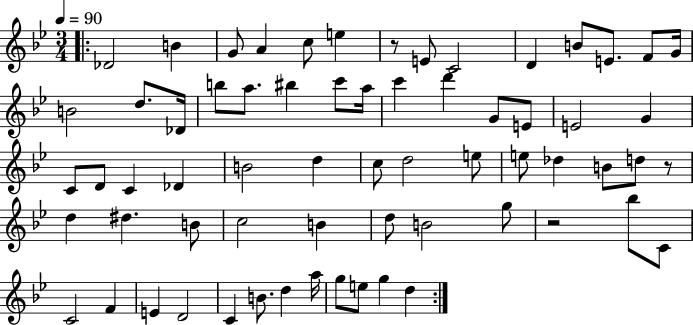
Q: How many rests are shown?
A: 3